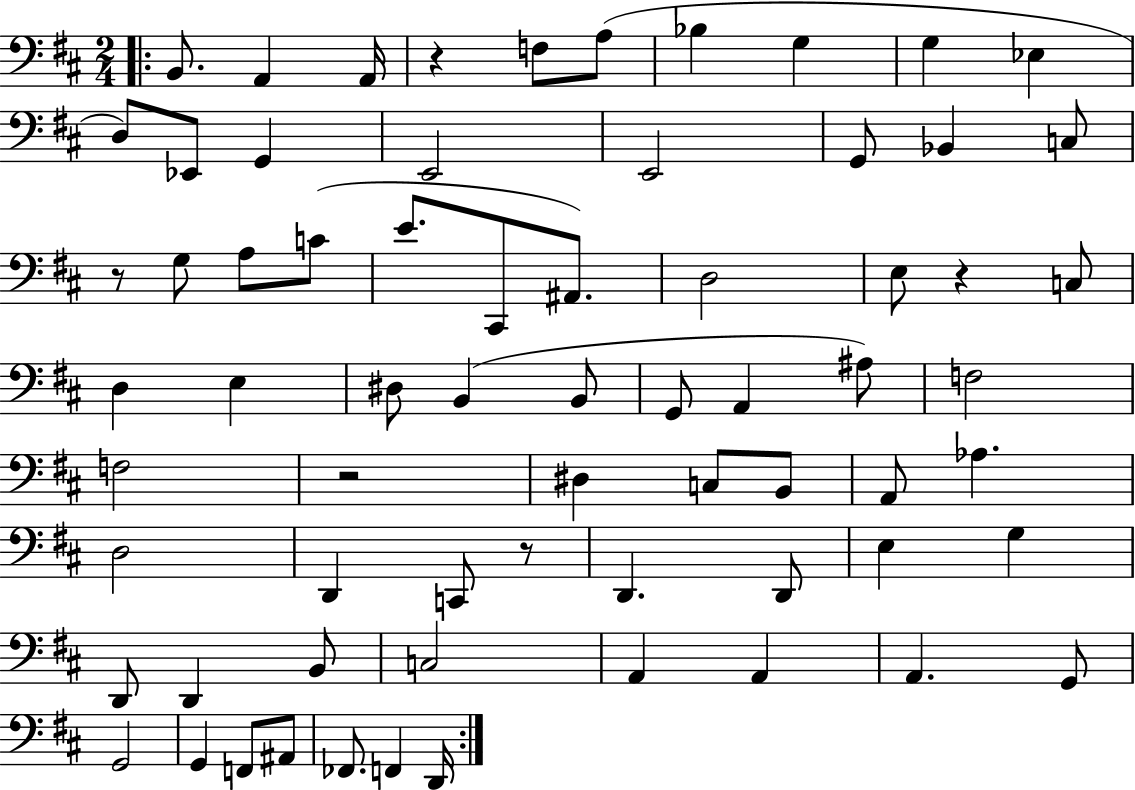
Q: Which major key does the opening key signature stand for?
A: D major